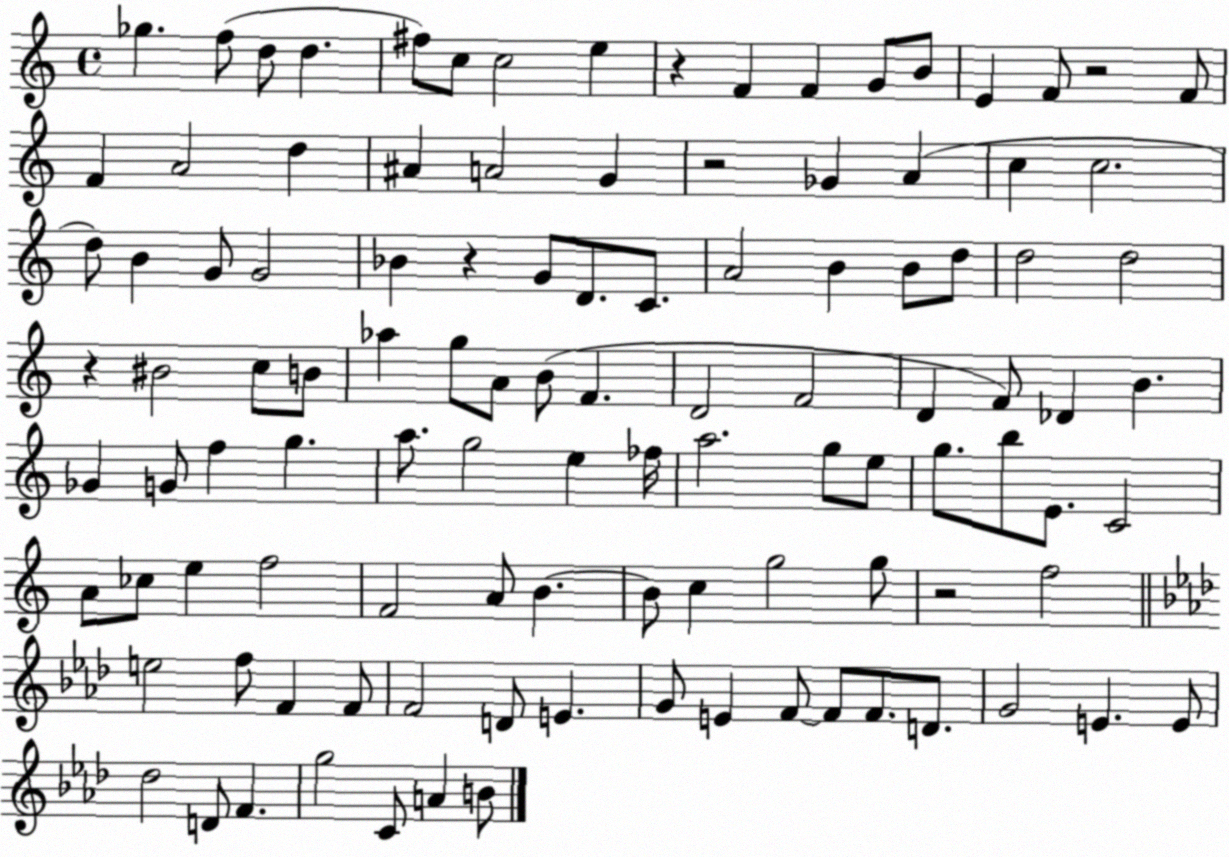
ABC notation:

X:1
T:
M:C
L:1/8
K:C
_g3 (f d d3 | ^f) c c4 e2 | z2 F2 F2 G B | E2 F z4 F |
F2 A4 d2 | ^A2 =A4 G2 | z4 _G2 (A2 | c2 c6 |
d) B2 G G4 | _B2 z2 G D3/2 C3/2 | A4 B2 B d | d4 d4 |
z2 ^B4 c =B | _a2 g =A (B F3 | D4 F4 | D2 F) _D2 B3 |
_G2 =G f2 =g3 | a3/2 g4 e2 _f/2 | a6 g e | g3/2 b E3/2 C4 |
A _c e2 f4 | F4 A B3- | B c2 g4 g | z4 f4 ||
K:Ab
=e4 f F2 F | F4 =D =E3 | G =E2 F- F F3/2 =D3/2 | G4 =E3 =E |
d4 =D F3 | g4 C =A2 =B |]